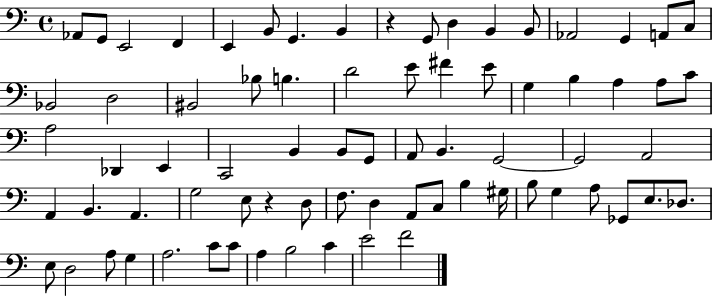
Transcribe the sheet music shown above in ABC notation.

X:1
T:
M:C
L:1/8
K:C clef=bass
_A,, G,, E,,4 F,,2 | E,,2 B,, G,,3 B,,2 | z2 G,, D,2 B,,2 B,, | _A,,4 G,,2 =A,, C, |
_B,,4 D,4 | ^B,,4 _B, =B,3 | D4 E ^F2 E | G,2 B,2 A,2 A, C |
A,4 _D,,2 E,,2 | C,,4 B,,2 B,, G,, | A,, B,,3 G,,4- | G,,4 A,,4 |
A,,2 B,,3 A,,3 | G,4 E, z2 D, | F,3/2 D,2 A,, C, B,2 ^G,/2 | B, G,2 A, _G,, E,3/2 _D,3/2 |
E, D,4 A, G,2 | A,6 C C | A,2 B,4 C2 | E4 F4 |]